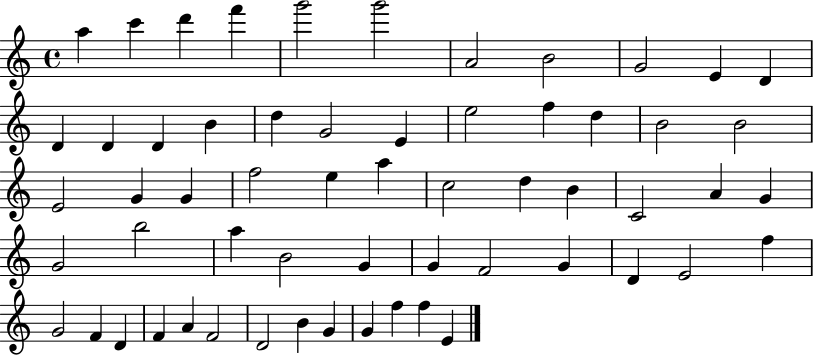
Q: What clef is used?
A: treble